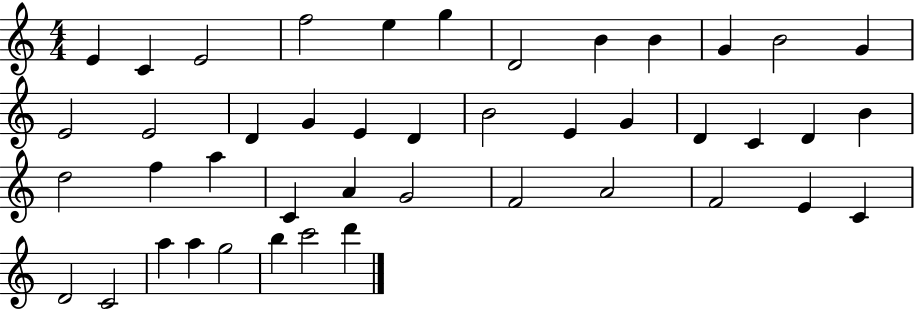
{
  \clef treble
  \numericTimeSignature
  \time 4/4
  \key c \major
  e'4 c'4 e'2 | f''2 e''4 g''4 | d'2 b'4 b'4 | g'4 b'2 g'4 | \break e'2 e'2 | d'4 g'4 e'4 d'4 | b'2 e'4 g'4 | d'4 c'4 d'4 b'4 | \break d''2 f''4 a''4 | c'4 a'4 g'2 | f'2 a'2 | f'2 e'4 c'4 | \break d'2 c'2 | a''4 a''4 g''2 | b''4 c'''2 d'''4 | \bar "|."
}